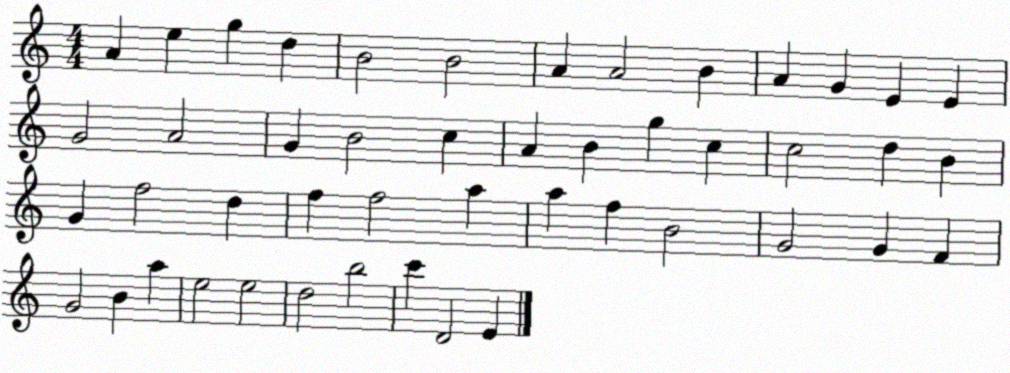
X:1
T:
M:4/4
L:1/8
K:C
A2 e2 g2 d2 | B4 B4 | A2 A4 B2 | A2 G2 E2 E2 |
G4 A4 | G2 B4 c2 | A2 B2 g2 c2 | c4 d2 B2 |
G2 f4 d2 | f2 f4 a2 | a2 f2 B4 | G4 G2 F2 |
G4 B2 a2 | e4 e4 | d4 b4 | c'2 D4 E2 |]